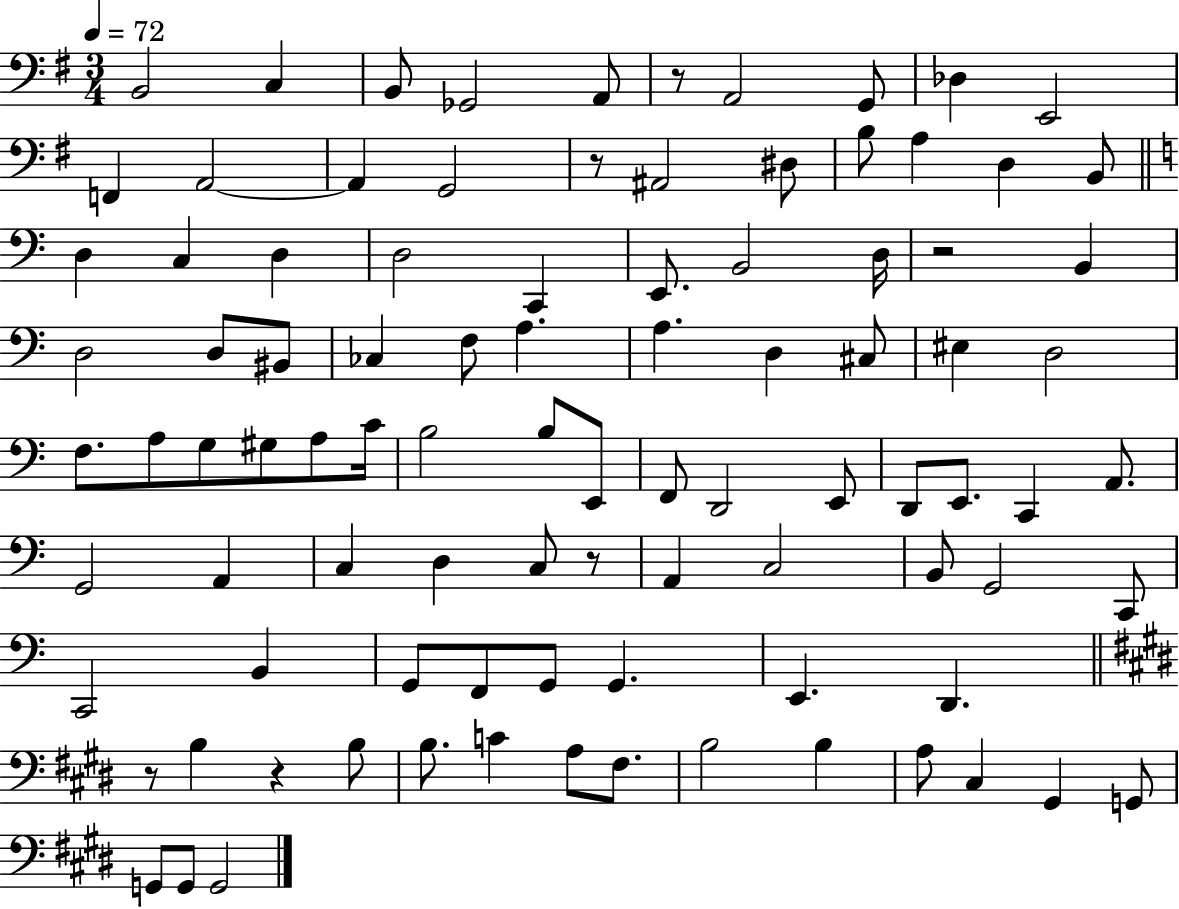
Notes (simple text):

B2/h C3/q B2/e Gb2/h A2/e R/e A2/h G2/e Db3/q E2/h F2/q A2/h A2/q G2/h R/e A#2/h D#3/e B3/e A3/q D3/q B2/e D3/q C3/q D3/q D3/h C2/q E2/e. B2/h D3/s R/h B2/q D3/h D3/e B#2/e Cb3/q F3/e A3/q. A3/q. D3/q C#3/e E#3/q D3/h F3/e. A3/e G3/e G#3/e A3/e C4/s B3/h B3/e E2/e F2/e D2/h E2/e D2/e E2/e. C2/q A2/e. G2/h A2/q C3/q D3/q C3/e R/e A2/q C3/h B2/e G2/h C2/e C2/h B2/q G2/e F2/e G2/e G2/q. E2/q. D2/q. R/e B3/q R/q B3/e B3/e. C4/q A3/e F#3/e. B3/h B3/q A3/e C#3/q G#2/q G2/e G2/e G2/e G2/h